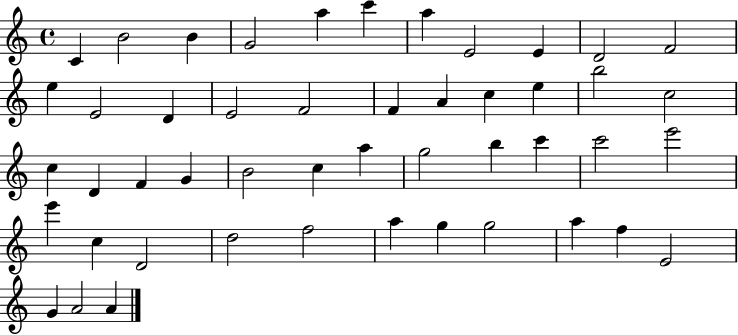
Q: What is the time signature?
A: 4/4